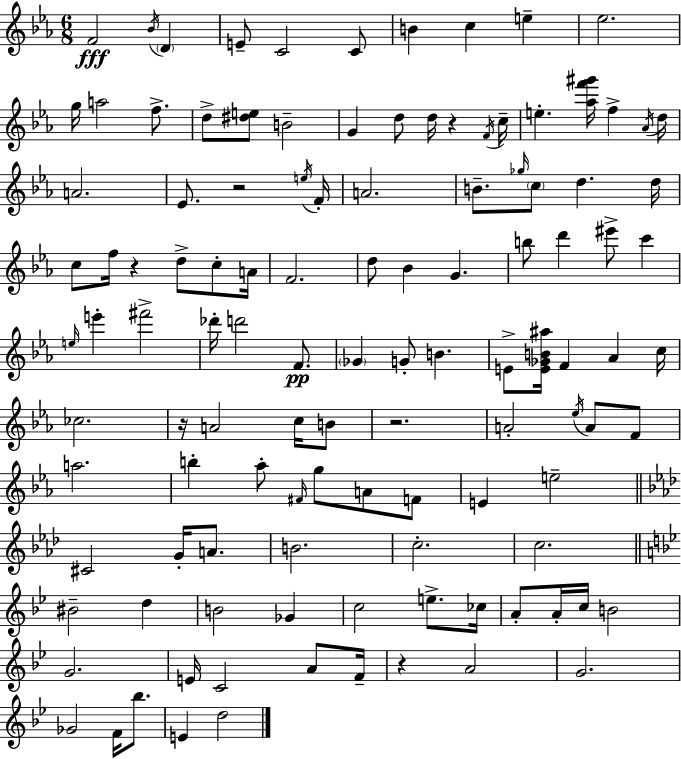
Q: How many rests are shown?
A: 6